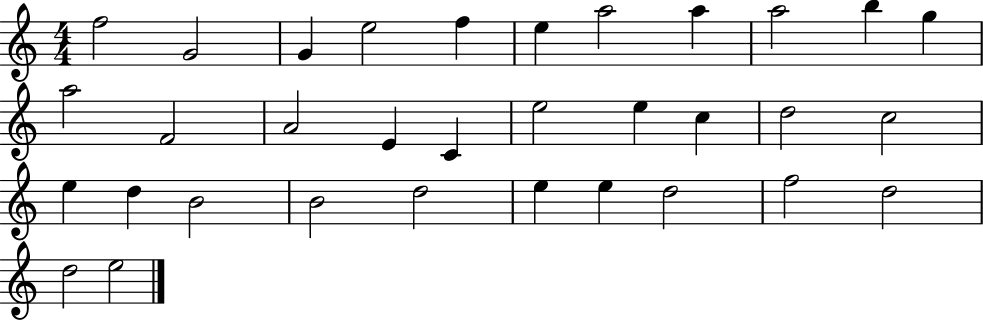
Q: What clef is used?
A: treble